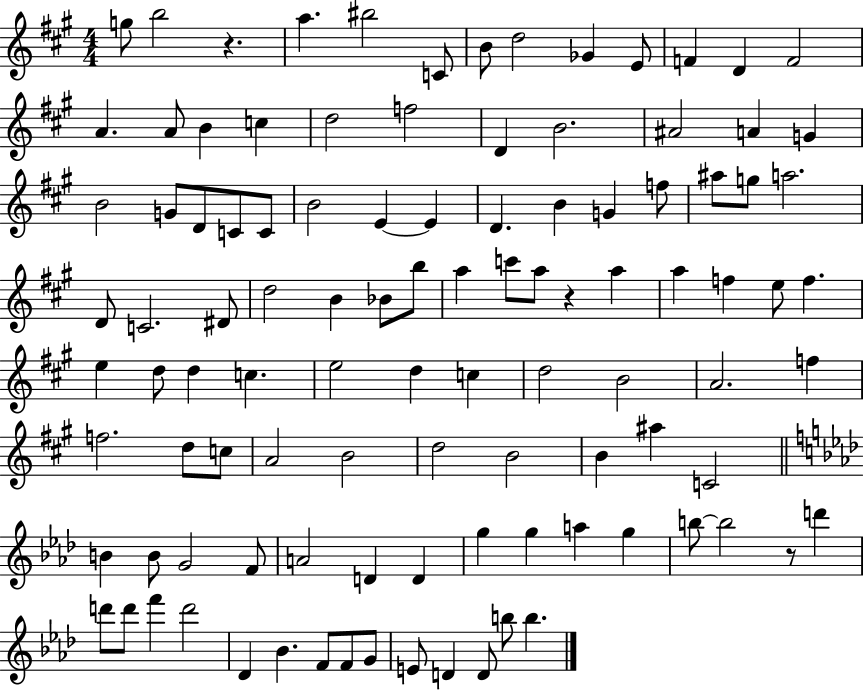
X:1
T:
M:4/4
L:1/8
K:A
=g b4 z3 | a3 ^b4 =C | B d4 _G2 E | =F2 D2 =F4 |
A3 A B2 =c2 | d4 =f4 | D2 B6 | ^A4 =A2 =G2 |
B4 =G D =C =C | B4 E2- E2 | D3 B2 =G2 =f | ^a =g =a6 |
D =C6 ^D | d4 B2 _B =b | a2 =c' a z2 a2 | a2 =f2 e =f3 |
e2 d d2 =c3 | e4 d2 =c2 | d4 B4 | A6 =f2 |
=f6 d =c | A4 B4 | d4 B4 | B2 ^a2 =C4 ||
K:Ab
=B2 =B G4 F | =A4 =D2 =D2 | g2 g2 =a2 g2 | =b- =b4 z =d'2 |
=d' =d' f'2 =d'4 | D2 B3 F F G | =E =D2 =D =b =b3 |]